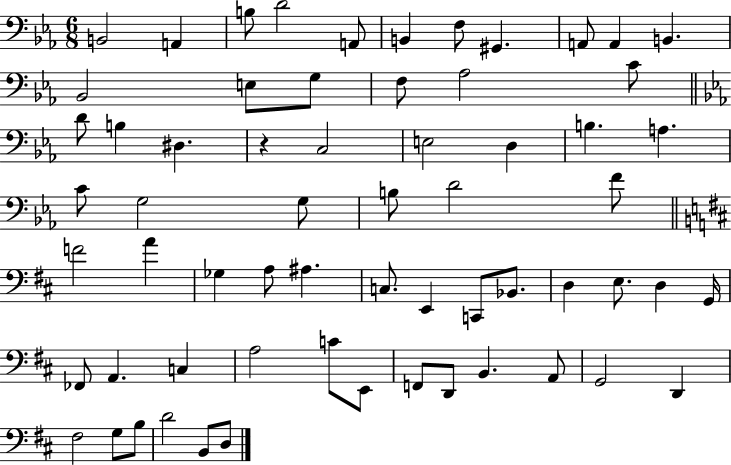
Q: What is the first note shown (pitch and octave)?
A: B2